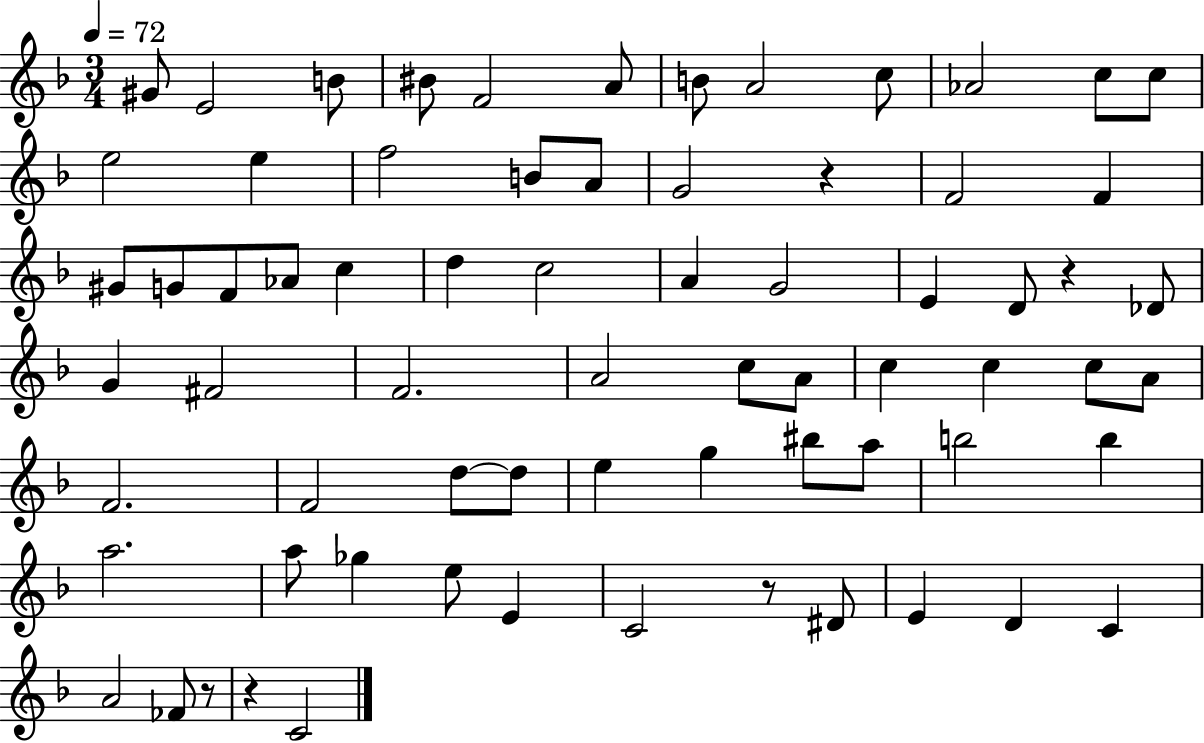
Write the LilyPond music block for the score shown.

{
  \clef treble
  \numericTimeSignature
  \time 3/4
  \key f \major
  \tempo 4 = 72
  gis'8 e'2 b'8 | bis'8 f'2 a'8 | b'8 a'2 c''8 | aes'2 c''8 c''8 | \break e''2 e''4 | f''2 b'8 a'8 | g'2 r4 | f'2 f'4 | \break gis'8 g'8 f'8 aes'8 c''4 | d''4 c''2 | a'4 g'2 | e'4 d'8 r4 des'8 | \break g'4 fis'2 | f'2. | a'2 c''8 a'8 | c''4 c''4 c''8 a'8 | \break f'2. | f'2 d''8~ d''8 | e''4 g''4 bis''8 a''8 | b''2 b''4 | \break a''2. | a''8 ges''4 e''8 e'4 | c'2 r8 dis'8 | e'4 d'4 c'4 | \break a'2 fes'8 r8 | r4 c'2 | \bar "|."
}